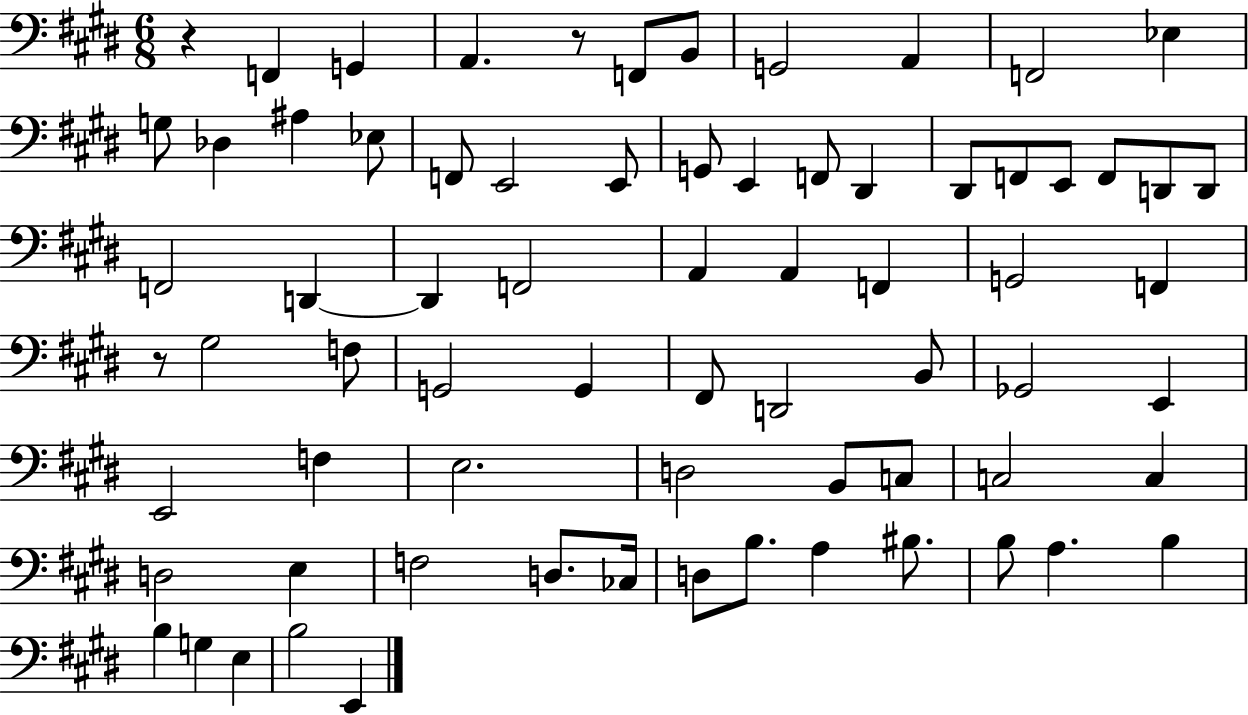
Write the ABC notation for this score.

X:1
T:
M:6/8
L:1/8
K:E clef=bass
z2 =F,,2 =G,,2 | A,,3 z =F,, B,, | =G,,4 A,,2 | =F,,4 _E,2 |
=G, _D,2 ^A,2 _E, | =F,, E,,4 E,, | =G,, E,,2 =F,, D,,2 | D,, =F,, E,, =F,, =D,, =D,, |
=F,,4 =D,,2- | =D,,2 =F,,4 | A,,2 A,,2 =F,,2 | =G,,4 =F,,2 |
z G,4 =F, | =G,,4 =G,,2 | F,, =D,,4 B,, | _G,,4 E,,2 |
E,,4 =F,2 | E,6 | =D,4 B,, =C, | =C,4 =C,2 |
=D,4 E,2 | =F,4 =D,3/2 _C,/2 | =D, B,3/2 A,2 ^B,3/2 | B, A,3 B,2 |
B,2 =G,2 E,2 | B,4 E,,2 |]